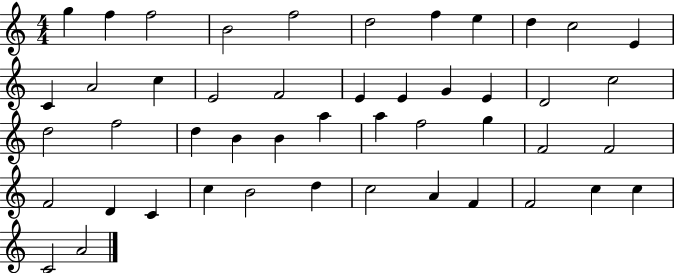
G5/q F5/q F5/h B4/h F5/h D5/h F5/q E5/q D5/q C5/h E4/q C4/q A4/h C5/q E4/h F4/h E4/q E4/q G4/q E4/q D4/h C5/h D5/h F5/h D5/q B4/q B4/q A5/q A5/q F5/h G5/q F4/h F4/h F4/h D4/q C4/q C5/q B4/h D5/q C5/h A4/q F4/q F4/h C5/q C5/q C4/h A4/h